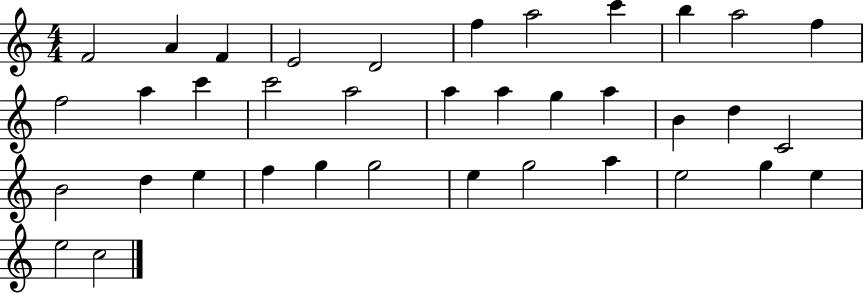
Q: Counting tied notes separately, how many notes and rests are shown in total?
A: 37